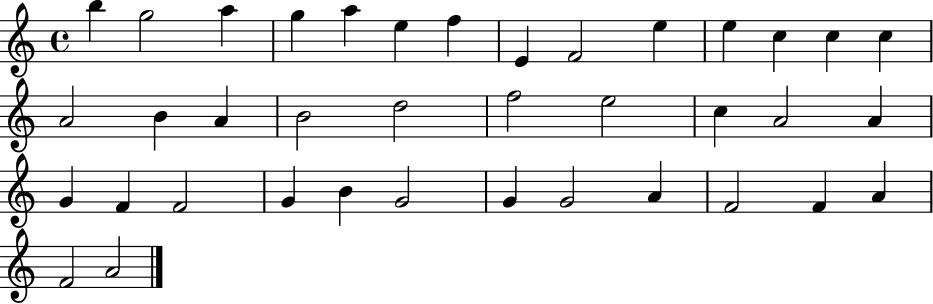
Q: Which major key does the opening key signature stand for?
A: C major